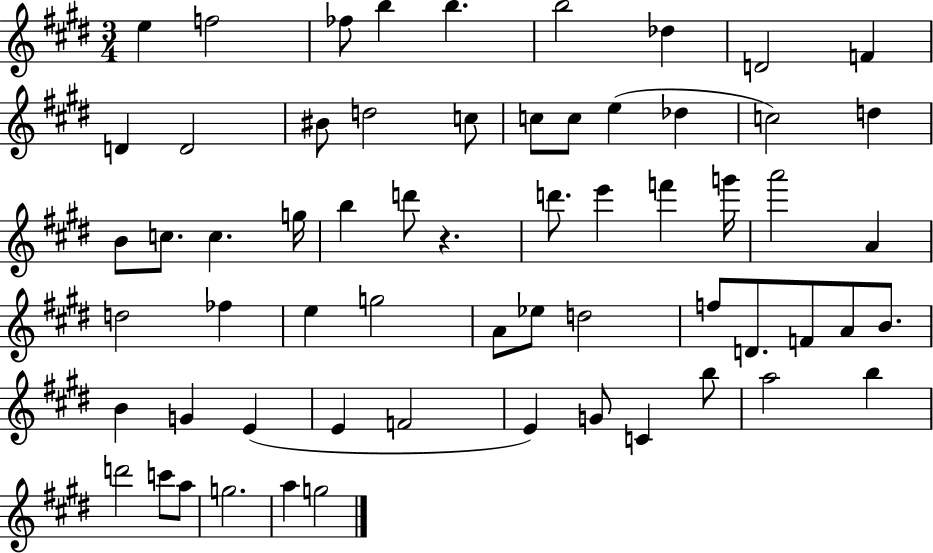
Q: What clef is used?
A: treble